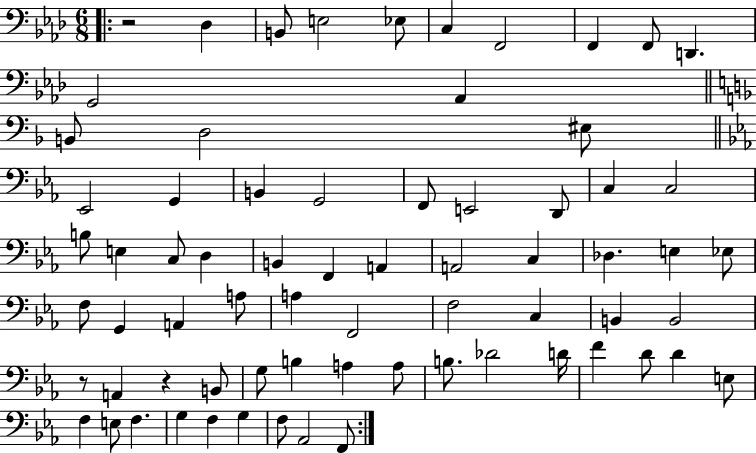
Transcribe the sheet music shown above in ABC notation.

X:1
T:
M:6/8
L:1/8
K:Ab clef=bass
|: z4 D,2 | =B,, =E,4 _E, | C,2 F,,4 | F,,2 F,, =D,,3 |
G,,4 A,,2 ||
K:F clef=bass
=B,, D,4 ^E, ||
K:Eb clef=bass
E,,4 G,,2 | =B,,2 G,,4 | F,, =E,,4 D,, | C,2 C,4 |
=B, =E,2 C, D,2 | =B,,2 F,,2 =A,,2 | =A,,4 C,2 | _D,3 =E,2 _E, |
F, G,,2 =A,,2 =A, | =A,2 F,,4 | F,4 C,2 | =B,,2 =B,,4 |
z =A,,2 z2 =B,, | G, =B,2 =A,2 =A, | =B,3/2 _D4 =D/2 | F2 D D2 =E, |
F,2 =E, F,3 | G,2 F,2 G,2 | F, A,,4 F,, :|